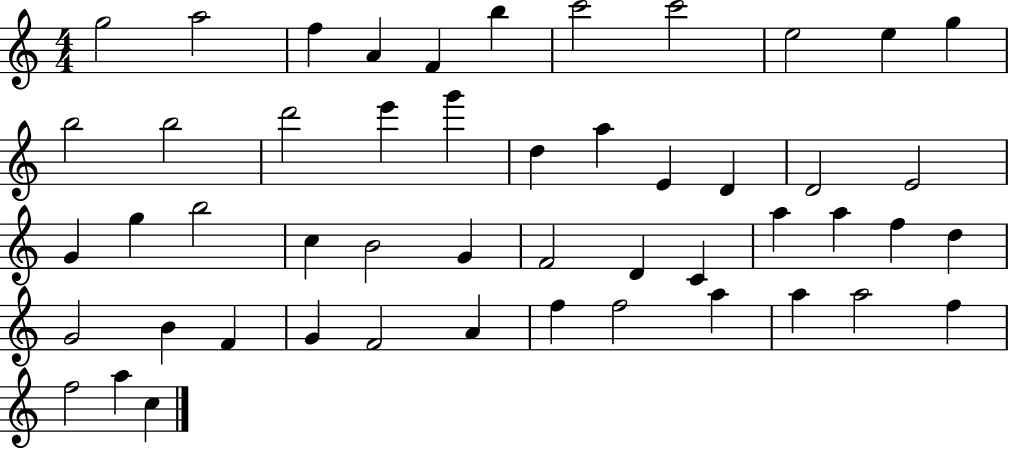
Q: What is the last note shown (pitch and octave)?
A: C5